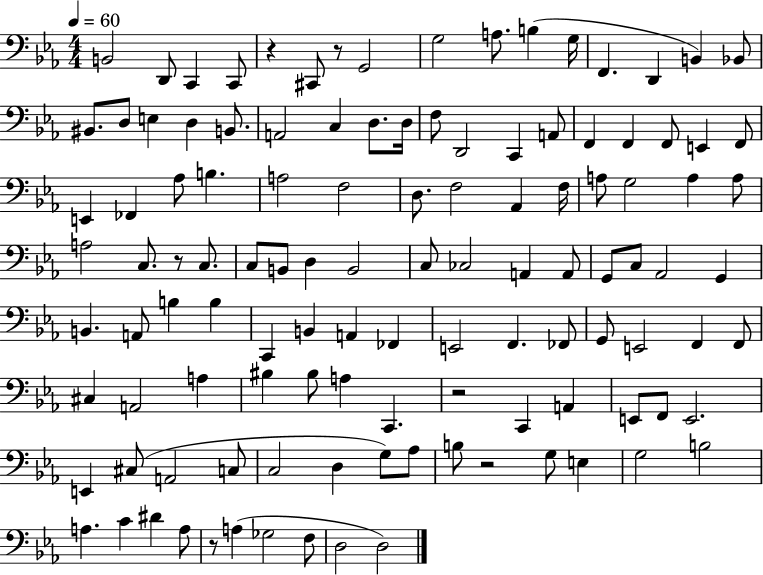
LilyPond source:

{
  \clef bass
  \numericTimeSignature
  \time 4/4
  \key ees \major
  \tempo 4 = 60
  b,2 d,8 c,4 c,8 | r4 cis,8 r8 g,2 | g2 a8. b4( g16 | f,4. d,4 b,4) bes,8 | \break bis,8. d8 e4 d4 b,8. | a,2 c4 d8. d16 | f8 d,2 c,4 a,8 | f,4 f,4 f,8 e,4 f,8 | \break e,4 fes,4 aes8 b4. | a2 f2 | d8. f2 aes,4 f16 | a8 g2 a4 a8 | \break a2 c8. r8 c8. | c8 b,8 d4 b,2 | c8 ces2 a,4 a,8 | g,8 c8 aes,2 g,4 | \break b,4. a,8 b4 b4 | c,4 b,4 a,4 fes,4 | e,2 f,4. fes,8 | g,8 e,2 f,4 f,8 | \break cis4 a,2 a4 | bis4 bis8 a4 c,4. | r2 c,4 a,4 | e,8 f,8 e,2. | \break e,4 cis8( a,2 c8 | c2 d4 g8) aes8 | b8 r2 g8 e4 | g2 b2 | \break a4. c'4 dis'4 a8 | r8 a4( ges2 f8 | d2 d2) | \bar "|."
}